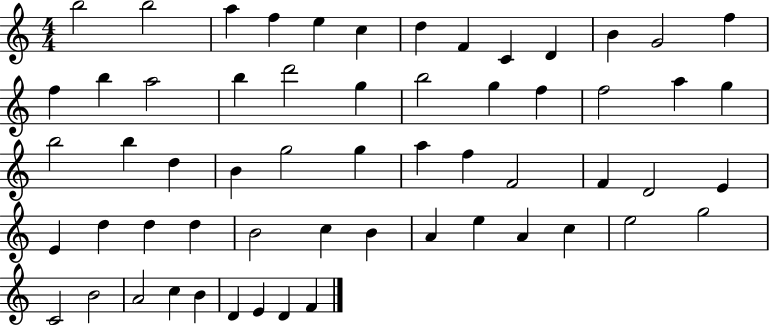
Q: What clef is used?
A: treble